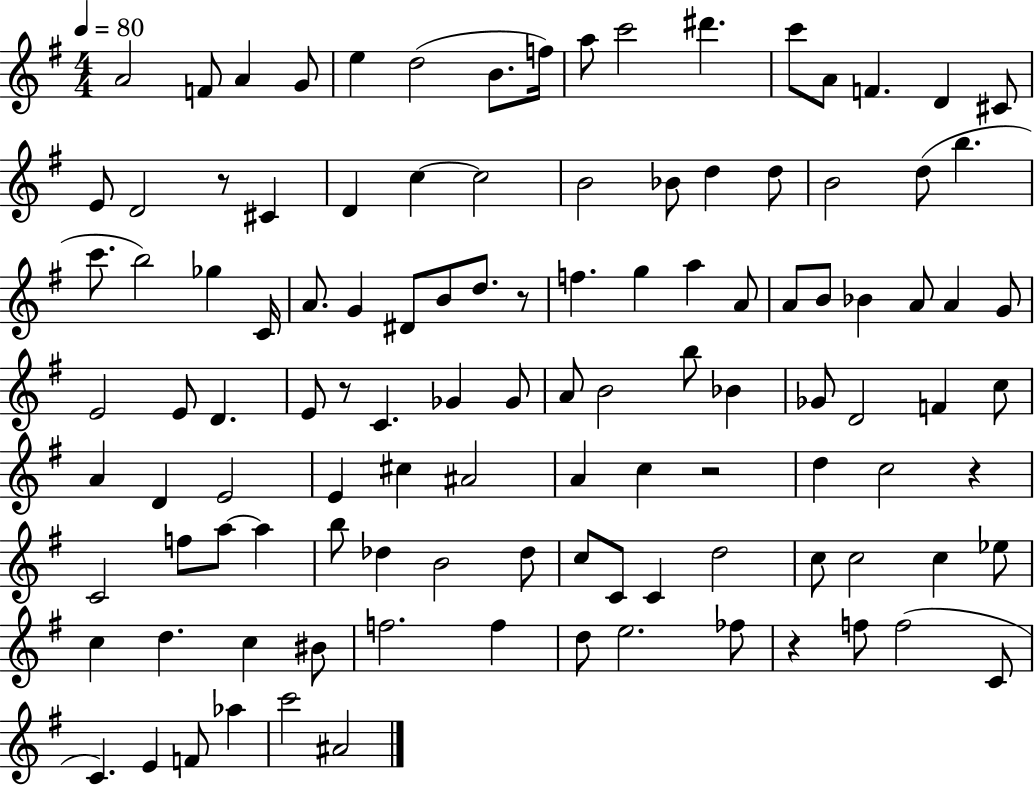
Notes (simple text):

A4/h F4/e A4/q G4/e E5/q D5/h B4/e. F5/s A5/e C6/h D#6/q. C6/e A4/e F4/q. D4/q C#4/e E4/e D4/h R/e C#4/q D4/q C5/q C5/h B4/h Bb4/e D5/q D5/e B4/h D5/e B5/q. C6/e. B5/h Gb5/q C4/s A4/e. G4/q D#4/e B4/e D5/e. R/e F5/q. G5/q A5/q A4/e A4/e B4/e Bb4/q A4/e A4/q G4/e E4/h E4/e D4/q. E4/e R/e C4/q. Gb4/q Gb4/e A4/e B4/h B5/e Bb4/q Gb4/e D4/h F4/q C5/e A4/q D4/q E4/h E4/q C#5/q A#4/h A4/q C5/q R/h D5/q C5/h R/q C4/h F5/e A5/e A5/q B5/e Db5/q B4/h Db5/e C5/e C4/e C4/q D5/h C5/e C5/h C5/q Eb5/e C5/q D5/q. C5/q B#4/e F5/h. F5/q D5/e E5/h. Fb5/e R/q F5/e F5/h C4/e C4/q. E4/q F4/e Ab5/q C6/h A#4/h